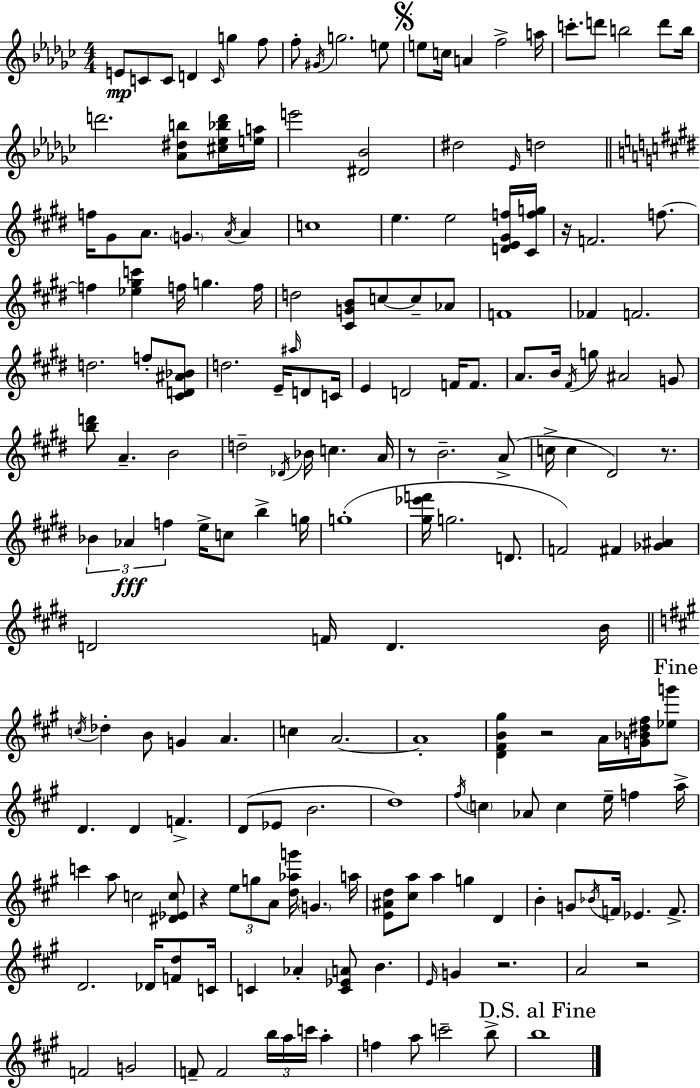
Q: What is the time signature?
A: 4/4